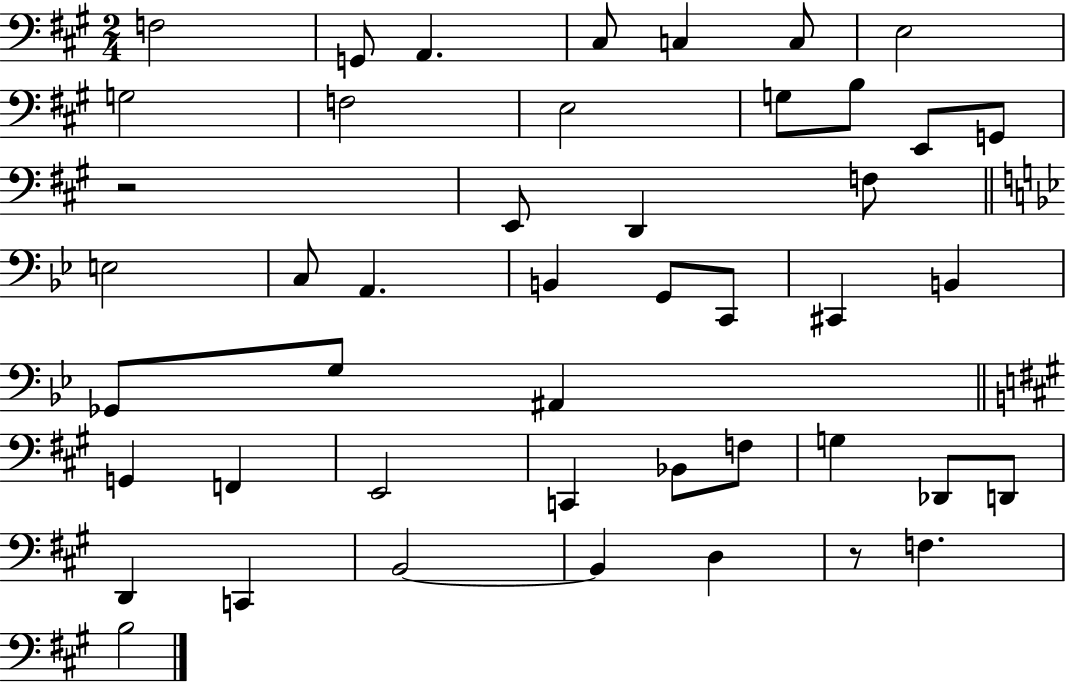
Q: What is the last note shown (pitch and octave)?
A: B3